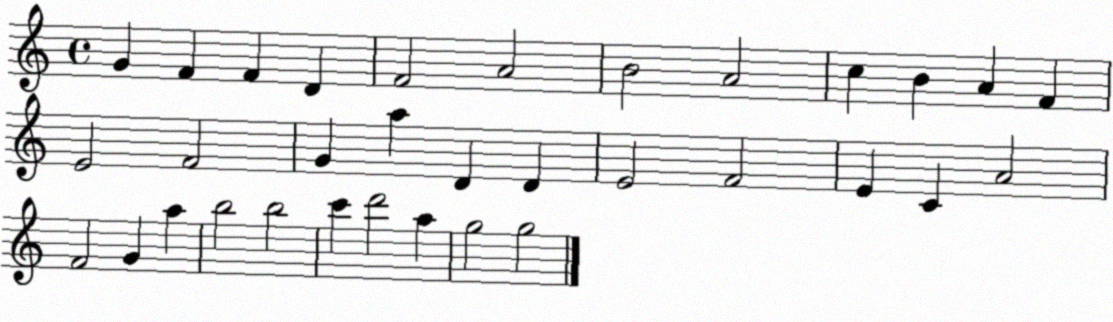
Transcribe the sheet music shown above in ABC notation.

X:1
T:
M:C
L:1/8
K:C
G2 F2 F2 D2 | F4 A4 | B4 A4 | c2 B2 A2 F2 |
E4 F4 | G2 a2 D2 D2 | E4 F4 | E2 C2 A4 |
F4 G2 a2 | b4 b4 | c'2 d'4 a2 | g4 g4 |]